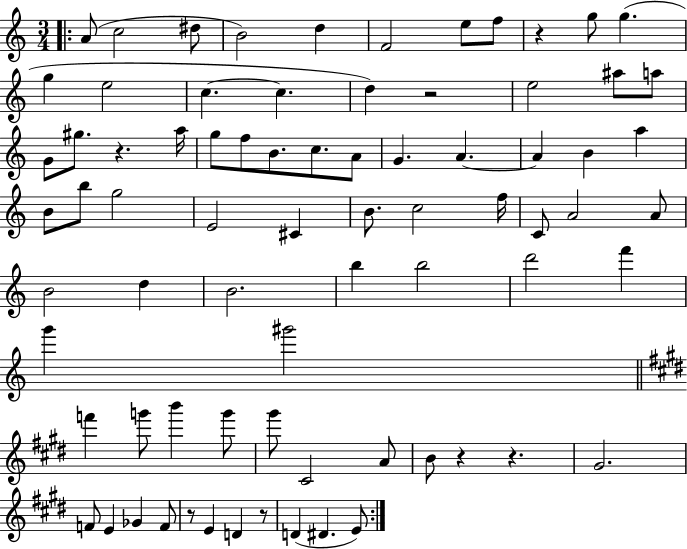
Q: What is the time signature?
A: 3/4